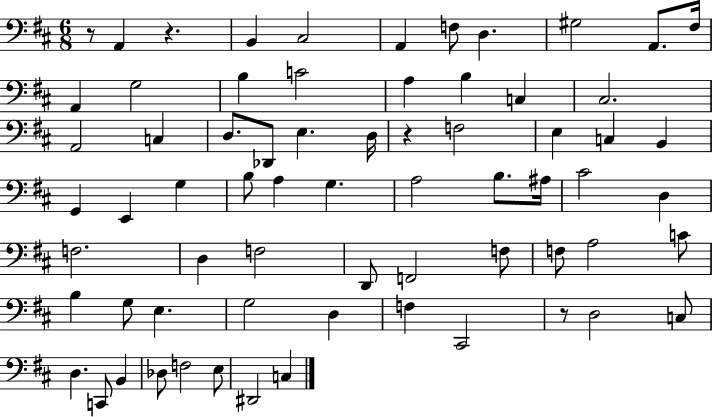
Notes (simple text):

R/e A2/q R/q. B2/q C#3/h A2/q F3/e D3/q. G#3/h A2/e. F#3/s A2/q G3/h B3/q C4/h A3/q B3/q C3/q C#3/h. A2/h C3/q D3/e. Db2/e E3/q. D3/s R/q F3/h E3/q C3/q B2/q G2/q E2/q G3/q B3/e A3/q G3/q. A3/h B3/e. A#3/s C#4/h D3/q F3/h. D3/q F3/h D2/e F2/h F3/e F3/e A3/h C4/e B3/q G3/e E3/q. G3/h D3/q F3/q C#2/h R/e D3/h C3/e D3/q. C2/e B2/q Db3/e F3/h E3/e D#2/h C3/q